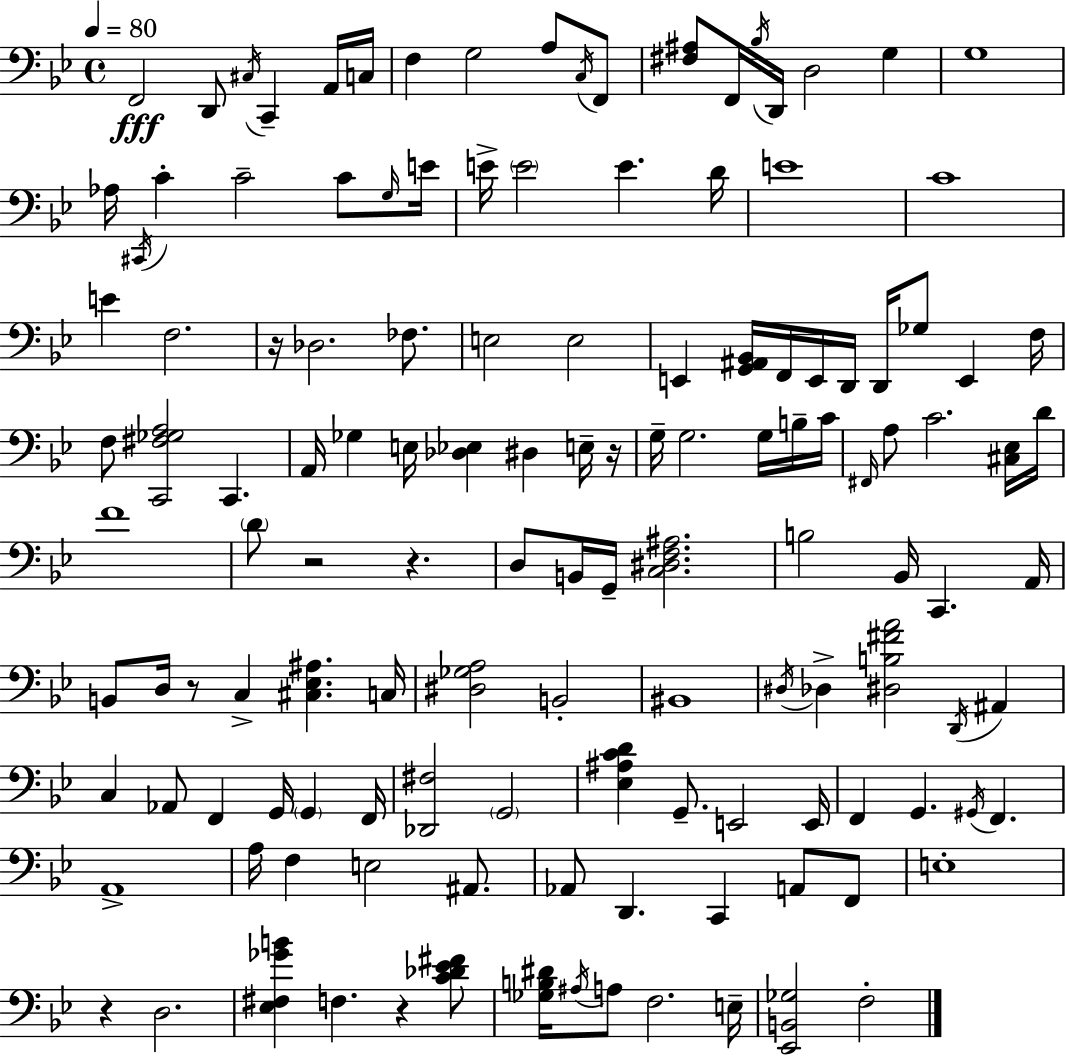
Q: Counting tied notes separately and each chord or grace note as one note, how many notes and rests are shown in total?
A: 133